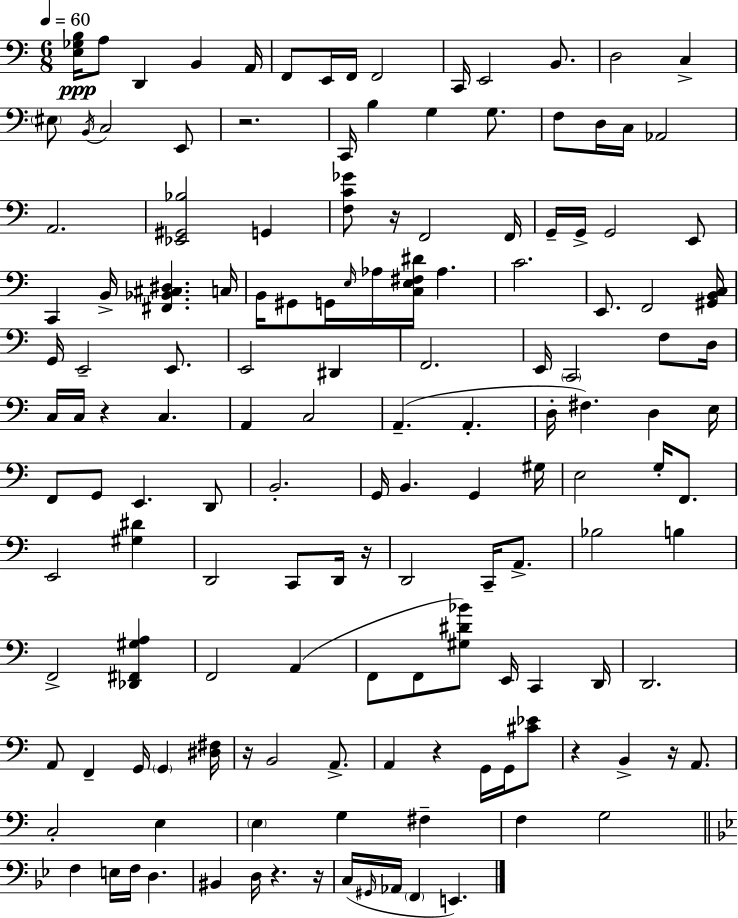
{
  \clef bass
  \numericTimeSignature
  \time 6/8
  \key a \minor
  \tempo 4 = 60
  <e ges b>16\ppp a8 d,4 b,4 a,16 | f,8 e,16 f,16 f,2 | c,16 e,2 b,8. | d2 c4-> | \break \parenthesize eis8 \acciaccatura { b,16 } c2 e,8 | r2. | c,16 b4 g4 g8. | f8 d16 c16 aes,2 | \break a,2. | <ees, gis, bes>2 g,4 | <f c' ges'>8 r16 f,2 f,16 | g,16-- g,16-> g,2 e,8 | \break c,4 b,16-> <fis, bes, cis dis>4. c16 | b,16 gis,8 g,16 \grace { e16 } aes16 <c e fis dis'>16 aes4. | c'2. | e,8. f,2 <gis, b, c>16 | \break g,16 e,2-- e,8. | e,2 dis,4 | f,2. | e,16 \parenthesize c,2 f8 d16 | \break c16 c16 r4 c4. | a,4 c2 | a,4.--( a,4.-. | d16-. fis4.) d4 e16 | \break f,8 g,8 e,4. d,8 | b,2.-. | g,16 b,4. g,4 gis16 | e2 g16-. f,8. | \break e,2 <gis dis'>4 | d,2 c,8 d,16 r16 | d,2 c,16-- a,8.-> | bes2 b4 | \break f,2-> <des, fis, gis a>4 | f,2 a,4( | f,8 f,8 <gis dis' bes'>8) e,16 c,4 d,16 | d,2. | \break a,8 f,4-- g,16 \parenthesize g,4 <dis fis>16 | r16 b,2 a,8.-> | a,4 r4 g,16 g,16 <cis' ees'>8 | r4 b,4-> r16 a,8. | \break c2-. e4 | \parenthesize e4 g4 fis4-- | f4 g2 | \bar "||" \break \key bes \major f4 e16 f16 d4. | bis,4 d16 r4. r16 | c16( \grace { gis,16 } aes,16 \parenthesize f,4 e,4.) | \bar "|."
}